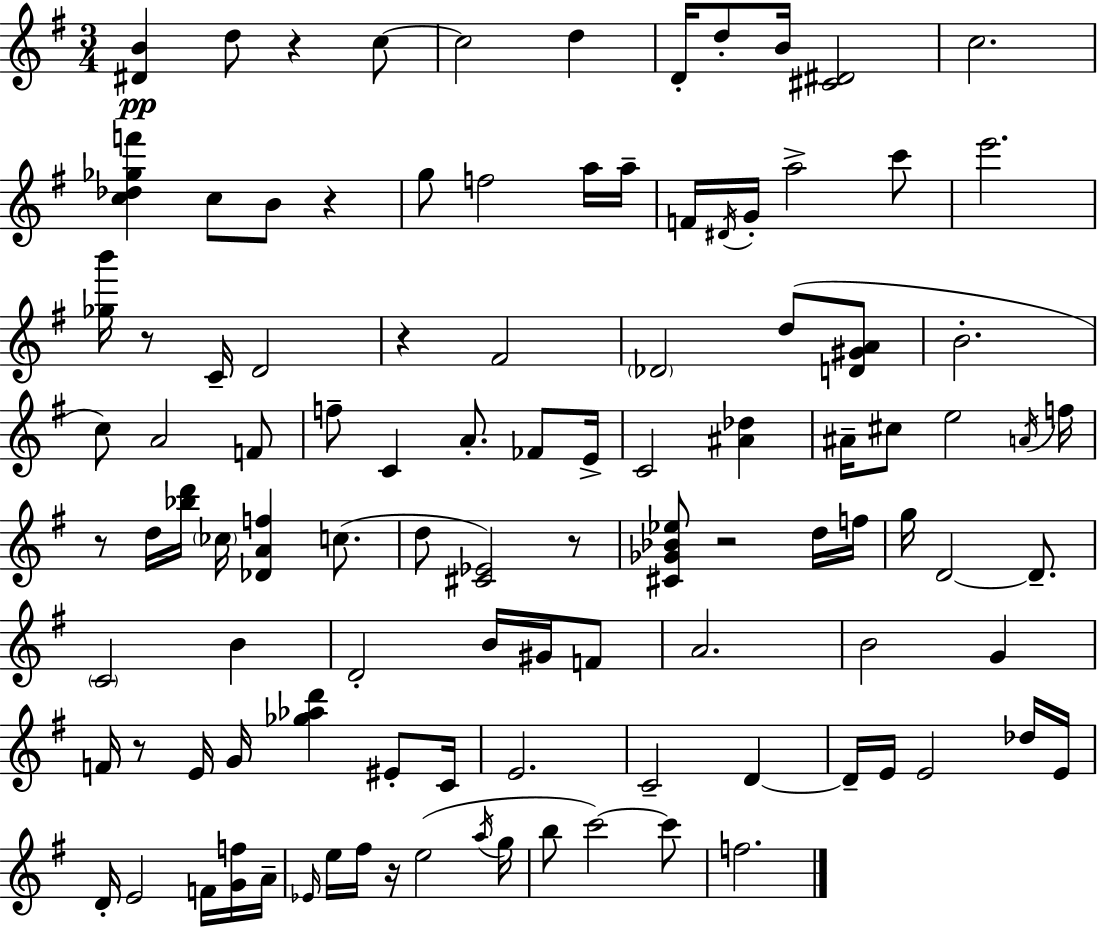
{
  \clef treble
  \numericTimeSignature
  \time 3/4
  \key e \minor
  <dis' b'>4\pp d''8 r4 c''8~ | c''2 d''4 | d'16-. d''8-. b'16 <cis' dis'>2 | c''2. | \break <c'' des'' ges'' f'''>4 c''8 b'8 r4 | g''8 f''2 a''16 a''16-- | f'16 \acciaccatura { dis'16 } g'16-. a''2-> c'''8 | e'''2. | \break <ges'' b'''>16 r8 c'16-- d'2 | r4 fis'2 | \parenthesize des'2 d''8( <d' gis' a'>8 | b'2.-. | \break c''8) a'2 f'8 | f''8-- c'4 a'8.-. fes'8 e'16-> | c'2 <ais' des''>4 | ais'16-- cis''8 e''2 \acciaccatura { a'16 } f''16 | \break r8 d''16 <bes'' d'''>16 \parenthesize ces''16 <des' a' f''>4 c''8.( | d''8 <cis' ees'>2) r8 | <cis' ges' bes' ees''>8 r2 d''16 f''16 | g''16 d'2~ d'8.-- | \break \parenthesize c'2 b'4 | d'2-. b'16 gis'16 f'8 | a'2. | b'2 g'4 | \break f'16 r8 e'16 g'16 <ges'' aes'' d'''>4 eis'8-. c'16 | e'2. | c'2-- d'4~ | d'16-- e'16 e'2 des''16 e'16 | \break d'16-. e'2 f'16 <g' f''>16 a'16-- | \grace { ees'16 } e''16 fis''16 r16 e''2( \acciaccatura { a''16 } g''16 | b''8 c'''2~) c'''8 | f''2. | \break \bar "|."
}